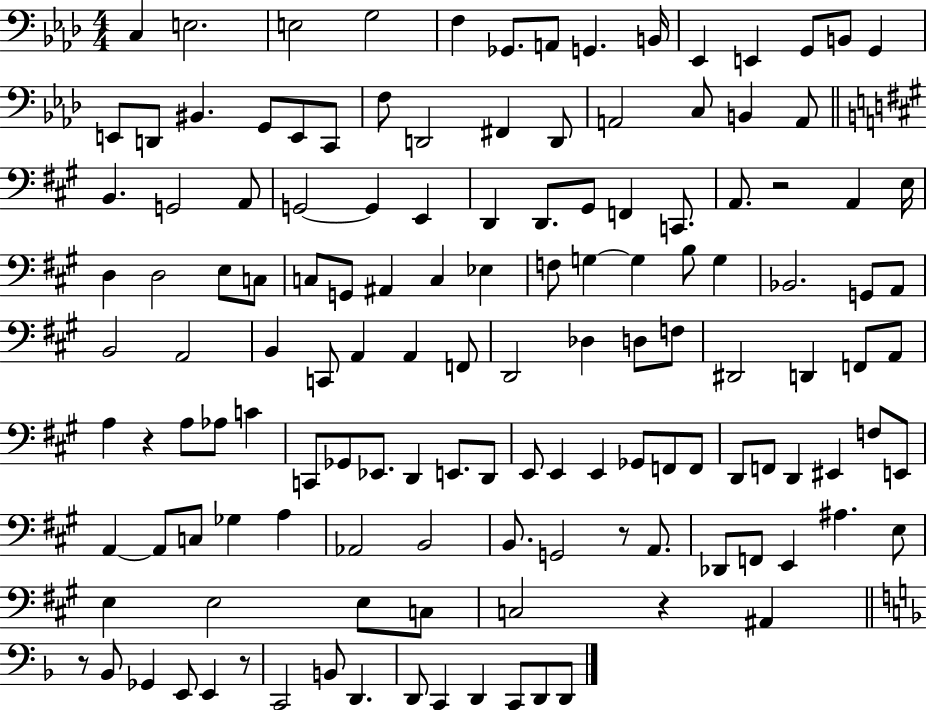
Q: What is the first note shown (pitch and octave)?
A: C3